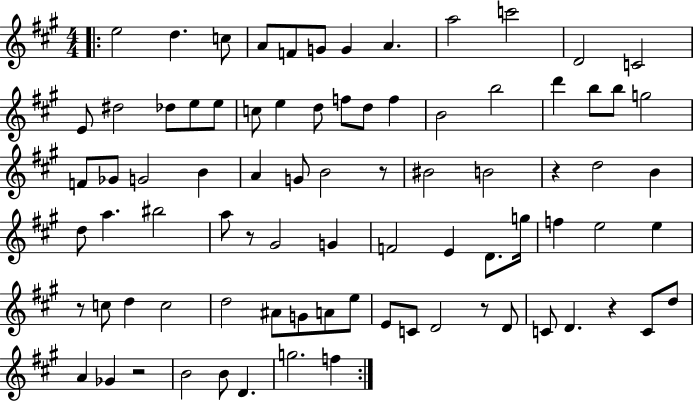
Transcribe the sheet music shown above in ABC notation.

X:1
T:
M:4/4
L:1/8
K:A
|: e4 d3 =c | A =F =G =G2 A3 | a4 =c'4 | D4 =C4 |
E ^d4 _d e e | =c e2 d =f d =f2 | B4 b4 | d'2 b b =g4 |
=F _G =G4 B2 | A2 =G B4 z | ^B4 =B4 | z2 d4 B2 |
d a3 ^b4 | a z G4 =G2 | =F4 E2 D3/2 =g/2 | =f2 e4 e2 |
z =c d2 =c4 | d4 ^A =G =A e | E =C D4 z D | =C D3 z2 =C d |
A2 _G2 z4 | B4 B D3 | =g6 =f2 :|